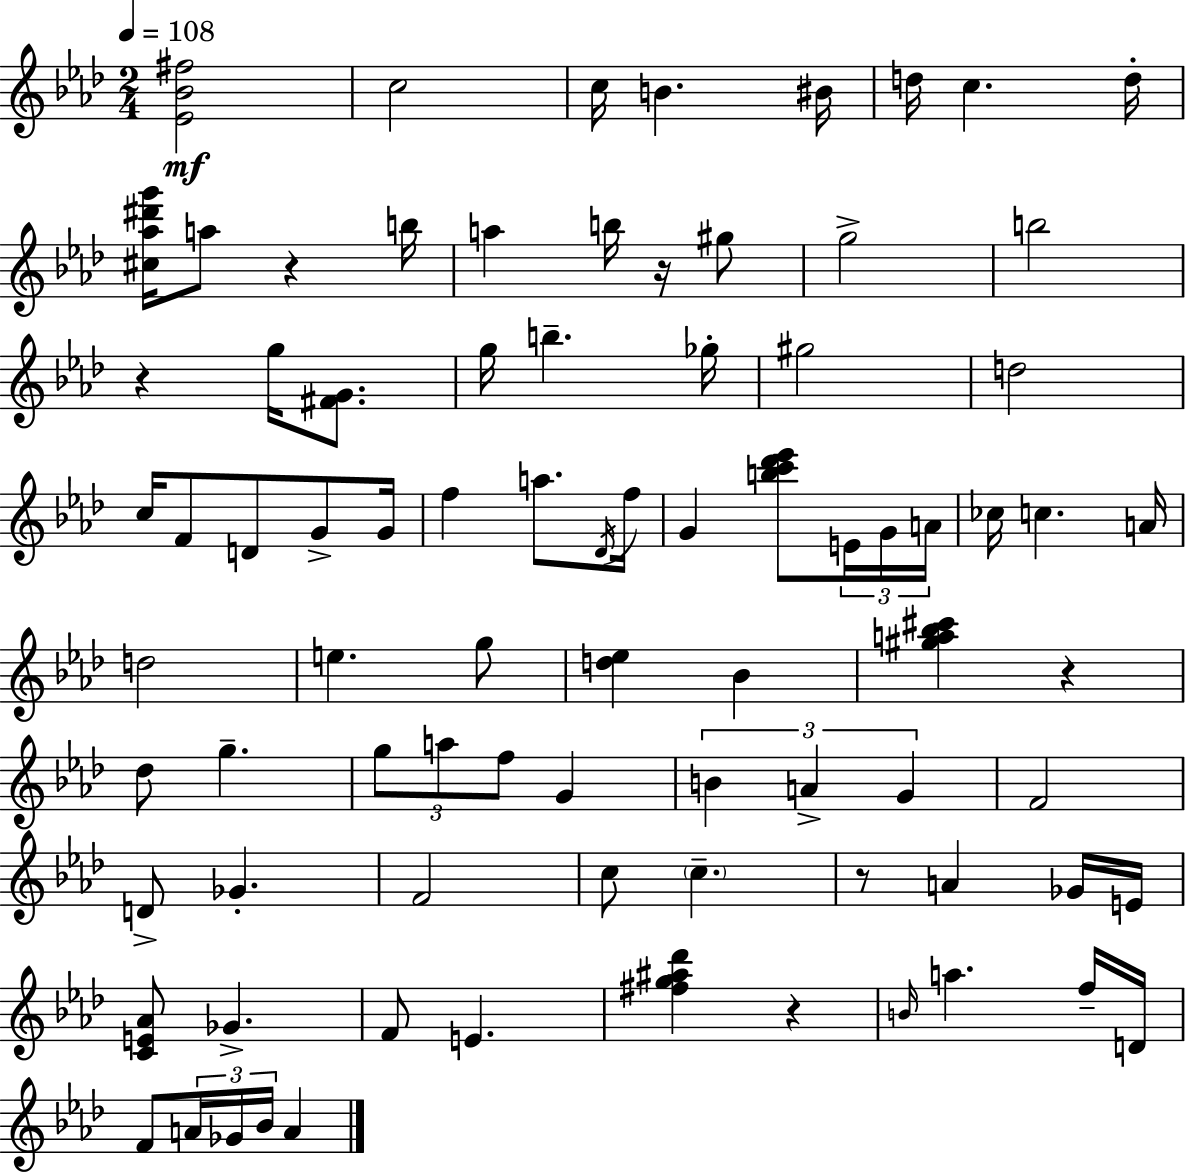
[Eb4,Bb4,F#5]/h C5/h C5/s B4/q. B#4/s D5/s C5/q. D5/s [C#5,Ab5,D#6,G6]/s A5/e R/q B5/s A5/q B5/s R/s G#5/e G5/h B5/h R/q G5/s [F#4,G4]/e. G5/s B5/q. Gb5/s G#5/h D5/h C5/s F4/e D4/e G4/e G4/s F5/q A5/e. {Db4/s} F5/s G4/q [B5,C6,Db6,Eb6]/e 3(E4/s G4/s A4/s) Cb5/s C5/q. A4/s D5/h E5/q. G5/e [D5,Eb5]/q Bb4/q [G#5,A5,Bb5,C#6]/q R/q Db5/e G5/q. 3(G5/e A5/e F5/e) G4/q 3(B4/q A4/q G4/q) F4/h D4/e Gb4/q. F4/h C5/e C5/q. R/e A4/q Gb4/s E4/s [C4,E4,Ab4]/e Gb4/q. F4/e E4/q. [F#5,G5,A#5,Db6]/q R/q {B4/s} A5/q. F5/s D4/s F4/e 3(A4/s Gb4/s Bb4/s) A4/q